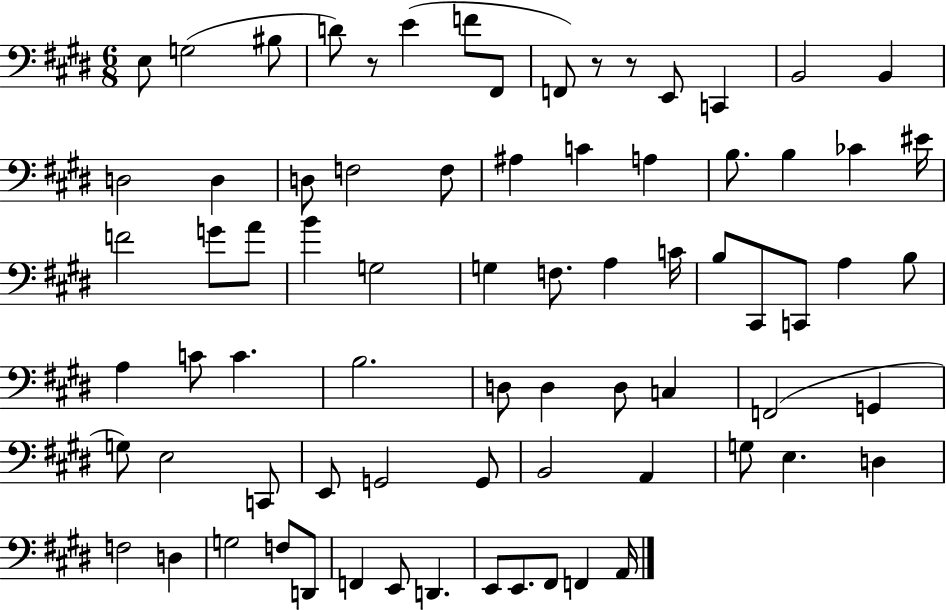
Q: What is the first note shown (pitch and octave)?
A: E3